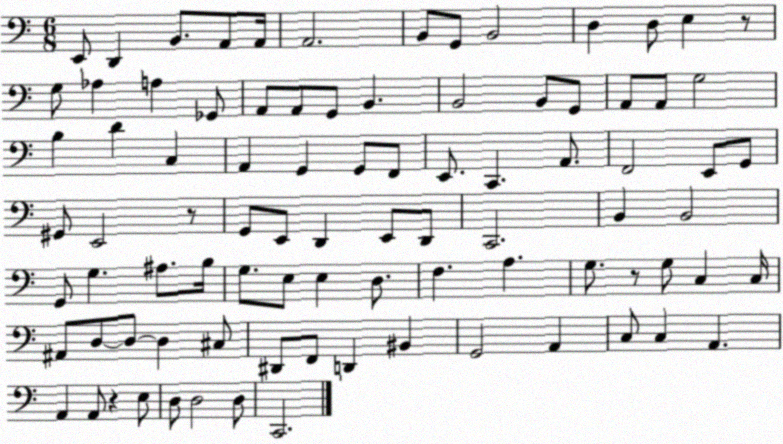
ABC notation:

X:1
T:
M:6/8
L:1/8
K:C clef=bass
E,, D,,2 B,,3/2 A,, A,,/2 | A,,6 | B,, G,, B,,4 | D,2 D, E,2 z |
G, _A,2 =A,2 _G,, | A,, A,, G,, B,,3 | B,,4 B,, G,, | A,, A,, G,4 |
B,2 D2 C,2 | A,,2 G,,2 G,, F,, | E,,3/2 C,,3 A,,3/2 | F,,4 E,, G,, |
^G,, E,,4 z | G,, E,, D,,2 E,, D,, | C,,6 | B,,2 B,,4 |
G,, G,3 ^A,3/2 B,/2 | G,3/2 E, E,2 D,3/2 | F,3 A,3 | G,3/2 z G, C,2 C,/2 |
^A,, D,- D,- D,2 ^C, | ^D,, F,, =D,,2 ^B,,2 | G,,4 A,,2 | C, C,2 A,,3 |
A,,2 A,, z2 E, | D, D,4 D, | C,,6 |]